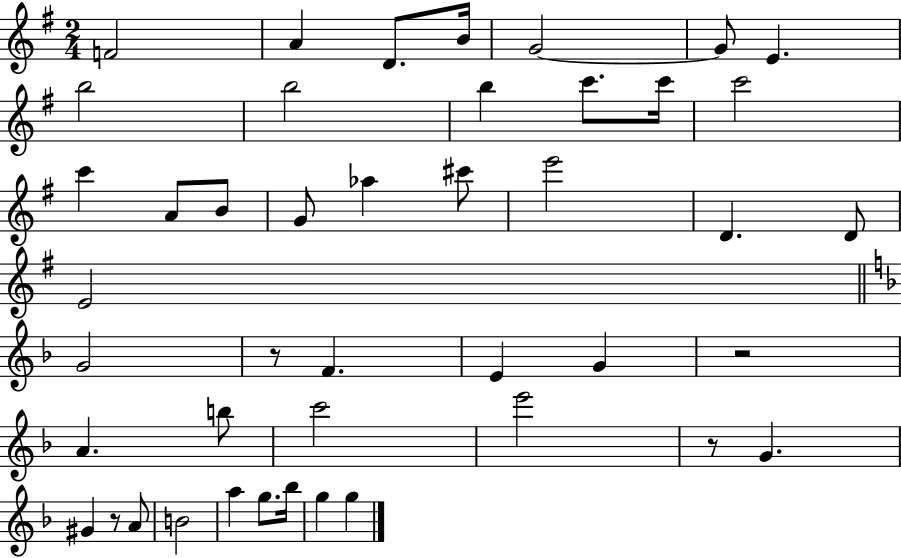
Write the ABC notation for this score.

X:1
T:
M:2/4
L:1/8
K:G
=F4 | A2 D3/2 B/2 | G4- | G E3 |
b4 | b4 | b2 c'3/2 c'/2 | c'4 |
c'2 A B | G _a2 ^c' | e'4 | D3 D |
E4 ||
K:Dm
G4 | z F3 | E2 G2 | z4 |
A3 =b | c'4 | e'4 | z G3 |
^G2 z A | =B4 | a2 g3/2 b/2 | g2 g2 |]